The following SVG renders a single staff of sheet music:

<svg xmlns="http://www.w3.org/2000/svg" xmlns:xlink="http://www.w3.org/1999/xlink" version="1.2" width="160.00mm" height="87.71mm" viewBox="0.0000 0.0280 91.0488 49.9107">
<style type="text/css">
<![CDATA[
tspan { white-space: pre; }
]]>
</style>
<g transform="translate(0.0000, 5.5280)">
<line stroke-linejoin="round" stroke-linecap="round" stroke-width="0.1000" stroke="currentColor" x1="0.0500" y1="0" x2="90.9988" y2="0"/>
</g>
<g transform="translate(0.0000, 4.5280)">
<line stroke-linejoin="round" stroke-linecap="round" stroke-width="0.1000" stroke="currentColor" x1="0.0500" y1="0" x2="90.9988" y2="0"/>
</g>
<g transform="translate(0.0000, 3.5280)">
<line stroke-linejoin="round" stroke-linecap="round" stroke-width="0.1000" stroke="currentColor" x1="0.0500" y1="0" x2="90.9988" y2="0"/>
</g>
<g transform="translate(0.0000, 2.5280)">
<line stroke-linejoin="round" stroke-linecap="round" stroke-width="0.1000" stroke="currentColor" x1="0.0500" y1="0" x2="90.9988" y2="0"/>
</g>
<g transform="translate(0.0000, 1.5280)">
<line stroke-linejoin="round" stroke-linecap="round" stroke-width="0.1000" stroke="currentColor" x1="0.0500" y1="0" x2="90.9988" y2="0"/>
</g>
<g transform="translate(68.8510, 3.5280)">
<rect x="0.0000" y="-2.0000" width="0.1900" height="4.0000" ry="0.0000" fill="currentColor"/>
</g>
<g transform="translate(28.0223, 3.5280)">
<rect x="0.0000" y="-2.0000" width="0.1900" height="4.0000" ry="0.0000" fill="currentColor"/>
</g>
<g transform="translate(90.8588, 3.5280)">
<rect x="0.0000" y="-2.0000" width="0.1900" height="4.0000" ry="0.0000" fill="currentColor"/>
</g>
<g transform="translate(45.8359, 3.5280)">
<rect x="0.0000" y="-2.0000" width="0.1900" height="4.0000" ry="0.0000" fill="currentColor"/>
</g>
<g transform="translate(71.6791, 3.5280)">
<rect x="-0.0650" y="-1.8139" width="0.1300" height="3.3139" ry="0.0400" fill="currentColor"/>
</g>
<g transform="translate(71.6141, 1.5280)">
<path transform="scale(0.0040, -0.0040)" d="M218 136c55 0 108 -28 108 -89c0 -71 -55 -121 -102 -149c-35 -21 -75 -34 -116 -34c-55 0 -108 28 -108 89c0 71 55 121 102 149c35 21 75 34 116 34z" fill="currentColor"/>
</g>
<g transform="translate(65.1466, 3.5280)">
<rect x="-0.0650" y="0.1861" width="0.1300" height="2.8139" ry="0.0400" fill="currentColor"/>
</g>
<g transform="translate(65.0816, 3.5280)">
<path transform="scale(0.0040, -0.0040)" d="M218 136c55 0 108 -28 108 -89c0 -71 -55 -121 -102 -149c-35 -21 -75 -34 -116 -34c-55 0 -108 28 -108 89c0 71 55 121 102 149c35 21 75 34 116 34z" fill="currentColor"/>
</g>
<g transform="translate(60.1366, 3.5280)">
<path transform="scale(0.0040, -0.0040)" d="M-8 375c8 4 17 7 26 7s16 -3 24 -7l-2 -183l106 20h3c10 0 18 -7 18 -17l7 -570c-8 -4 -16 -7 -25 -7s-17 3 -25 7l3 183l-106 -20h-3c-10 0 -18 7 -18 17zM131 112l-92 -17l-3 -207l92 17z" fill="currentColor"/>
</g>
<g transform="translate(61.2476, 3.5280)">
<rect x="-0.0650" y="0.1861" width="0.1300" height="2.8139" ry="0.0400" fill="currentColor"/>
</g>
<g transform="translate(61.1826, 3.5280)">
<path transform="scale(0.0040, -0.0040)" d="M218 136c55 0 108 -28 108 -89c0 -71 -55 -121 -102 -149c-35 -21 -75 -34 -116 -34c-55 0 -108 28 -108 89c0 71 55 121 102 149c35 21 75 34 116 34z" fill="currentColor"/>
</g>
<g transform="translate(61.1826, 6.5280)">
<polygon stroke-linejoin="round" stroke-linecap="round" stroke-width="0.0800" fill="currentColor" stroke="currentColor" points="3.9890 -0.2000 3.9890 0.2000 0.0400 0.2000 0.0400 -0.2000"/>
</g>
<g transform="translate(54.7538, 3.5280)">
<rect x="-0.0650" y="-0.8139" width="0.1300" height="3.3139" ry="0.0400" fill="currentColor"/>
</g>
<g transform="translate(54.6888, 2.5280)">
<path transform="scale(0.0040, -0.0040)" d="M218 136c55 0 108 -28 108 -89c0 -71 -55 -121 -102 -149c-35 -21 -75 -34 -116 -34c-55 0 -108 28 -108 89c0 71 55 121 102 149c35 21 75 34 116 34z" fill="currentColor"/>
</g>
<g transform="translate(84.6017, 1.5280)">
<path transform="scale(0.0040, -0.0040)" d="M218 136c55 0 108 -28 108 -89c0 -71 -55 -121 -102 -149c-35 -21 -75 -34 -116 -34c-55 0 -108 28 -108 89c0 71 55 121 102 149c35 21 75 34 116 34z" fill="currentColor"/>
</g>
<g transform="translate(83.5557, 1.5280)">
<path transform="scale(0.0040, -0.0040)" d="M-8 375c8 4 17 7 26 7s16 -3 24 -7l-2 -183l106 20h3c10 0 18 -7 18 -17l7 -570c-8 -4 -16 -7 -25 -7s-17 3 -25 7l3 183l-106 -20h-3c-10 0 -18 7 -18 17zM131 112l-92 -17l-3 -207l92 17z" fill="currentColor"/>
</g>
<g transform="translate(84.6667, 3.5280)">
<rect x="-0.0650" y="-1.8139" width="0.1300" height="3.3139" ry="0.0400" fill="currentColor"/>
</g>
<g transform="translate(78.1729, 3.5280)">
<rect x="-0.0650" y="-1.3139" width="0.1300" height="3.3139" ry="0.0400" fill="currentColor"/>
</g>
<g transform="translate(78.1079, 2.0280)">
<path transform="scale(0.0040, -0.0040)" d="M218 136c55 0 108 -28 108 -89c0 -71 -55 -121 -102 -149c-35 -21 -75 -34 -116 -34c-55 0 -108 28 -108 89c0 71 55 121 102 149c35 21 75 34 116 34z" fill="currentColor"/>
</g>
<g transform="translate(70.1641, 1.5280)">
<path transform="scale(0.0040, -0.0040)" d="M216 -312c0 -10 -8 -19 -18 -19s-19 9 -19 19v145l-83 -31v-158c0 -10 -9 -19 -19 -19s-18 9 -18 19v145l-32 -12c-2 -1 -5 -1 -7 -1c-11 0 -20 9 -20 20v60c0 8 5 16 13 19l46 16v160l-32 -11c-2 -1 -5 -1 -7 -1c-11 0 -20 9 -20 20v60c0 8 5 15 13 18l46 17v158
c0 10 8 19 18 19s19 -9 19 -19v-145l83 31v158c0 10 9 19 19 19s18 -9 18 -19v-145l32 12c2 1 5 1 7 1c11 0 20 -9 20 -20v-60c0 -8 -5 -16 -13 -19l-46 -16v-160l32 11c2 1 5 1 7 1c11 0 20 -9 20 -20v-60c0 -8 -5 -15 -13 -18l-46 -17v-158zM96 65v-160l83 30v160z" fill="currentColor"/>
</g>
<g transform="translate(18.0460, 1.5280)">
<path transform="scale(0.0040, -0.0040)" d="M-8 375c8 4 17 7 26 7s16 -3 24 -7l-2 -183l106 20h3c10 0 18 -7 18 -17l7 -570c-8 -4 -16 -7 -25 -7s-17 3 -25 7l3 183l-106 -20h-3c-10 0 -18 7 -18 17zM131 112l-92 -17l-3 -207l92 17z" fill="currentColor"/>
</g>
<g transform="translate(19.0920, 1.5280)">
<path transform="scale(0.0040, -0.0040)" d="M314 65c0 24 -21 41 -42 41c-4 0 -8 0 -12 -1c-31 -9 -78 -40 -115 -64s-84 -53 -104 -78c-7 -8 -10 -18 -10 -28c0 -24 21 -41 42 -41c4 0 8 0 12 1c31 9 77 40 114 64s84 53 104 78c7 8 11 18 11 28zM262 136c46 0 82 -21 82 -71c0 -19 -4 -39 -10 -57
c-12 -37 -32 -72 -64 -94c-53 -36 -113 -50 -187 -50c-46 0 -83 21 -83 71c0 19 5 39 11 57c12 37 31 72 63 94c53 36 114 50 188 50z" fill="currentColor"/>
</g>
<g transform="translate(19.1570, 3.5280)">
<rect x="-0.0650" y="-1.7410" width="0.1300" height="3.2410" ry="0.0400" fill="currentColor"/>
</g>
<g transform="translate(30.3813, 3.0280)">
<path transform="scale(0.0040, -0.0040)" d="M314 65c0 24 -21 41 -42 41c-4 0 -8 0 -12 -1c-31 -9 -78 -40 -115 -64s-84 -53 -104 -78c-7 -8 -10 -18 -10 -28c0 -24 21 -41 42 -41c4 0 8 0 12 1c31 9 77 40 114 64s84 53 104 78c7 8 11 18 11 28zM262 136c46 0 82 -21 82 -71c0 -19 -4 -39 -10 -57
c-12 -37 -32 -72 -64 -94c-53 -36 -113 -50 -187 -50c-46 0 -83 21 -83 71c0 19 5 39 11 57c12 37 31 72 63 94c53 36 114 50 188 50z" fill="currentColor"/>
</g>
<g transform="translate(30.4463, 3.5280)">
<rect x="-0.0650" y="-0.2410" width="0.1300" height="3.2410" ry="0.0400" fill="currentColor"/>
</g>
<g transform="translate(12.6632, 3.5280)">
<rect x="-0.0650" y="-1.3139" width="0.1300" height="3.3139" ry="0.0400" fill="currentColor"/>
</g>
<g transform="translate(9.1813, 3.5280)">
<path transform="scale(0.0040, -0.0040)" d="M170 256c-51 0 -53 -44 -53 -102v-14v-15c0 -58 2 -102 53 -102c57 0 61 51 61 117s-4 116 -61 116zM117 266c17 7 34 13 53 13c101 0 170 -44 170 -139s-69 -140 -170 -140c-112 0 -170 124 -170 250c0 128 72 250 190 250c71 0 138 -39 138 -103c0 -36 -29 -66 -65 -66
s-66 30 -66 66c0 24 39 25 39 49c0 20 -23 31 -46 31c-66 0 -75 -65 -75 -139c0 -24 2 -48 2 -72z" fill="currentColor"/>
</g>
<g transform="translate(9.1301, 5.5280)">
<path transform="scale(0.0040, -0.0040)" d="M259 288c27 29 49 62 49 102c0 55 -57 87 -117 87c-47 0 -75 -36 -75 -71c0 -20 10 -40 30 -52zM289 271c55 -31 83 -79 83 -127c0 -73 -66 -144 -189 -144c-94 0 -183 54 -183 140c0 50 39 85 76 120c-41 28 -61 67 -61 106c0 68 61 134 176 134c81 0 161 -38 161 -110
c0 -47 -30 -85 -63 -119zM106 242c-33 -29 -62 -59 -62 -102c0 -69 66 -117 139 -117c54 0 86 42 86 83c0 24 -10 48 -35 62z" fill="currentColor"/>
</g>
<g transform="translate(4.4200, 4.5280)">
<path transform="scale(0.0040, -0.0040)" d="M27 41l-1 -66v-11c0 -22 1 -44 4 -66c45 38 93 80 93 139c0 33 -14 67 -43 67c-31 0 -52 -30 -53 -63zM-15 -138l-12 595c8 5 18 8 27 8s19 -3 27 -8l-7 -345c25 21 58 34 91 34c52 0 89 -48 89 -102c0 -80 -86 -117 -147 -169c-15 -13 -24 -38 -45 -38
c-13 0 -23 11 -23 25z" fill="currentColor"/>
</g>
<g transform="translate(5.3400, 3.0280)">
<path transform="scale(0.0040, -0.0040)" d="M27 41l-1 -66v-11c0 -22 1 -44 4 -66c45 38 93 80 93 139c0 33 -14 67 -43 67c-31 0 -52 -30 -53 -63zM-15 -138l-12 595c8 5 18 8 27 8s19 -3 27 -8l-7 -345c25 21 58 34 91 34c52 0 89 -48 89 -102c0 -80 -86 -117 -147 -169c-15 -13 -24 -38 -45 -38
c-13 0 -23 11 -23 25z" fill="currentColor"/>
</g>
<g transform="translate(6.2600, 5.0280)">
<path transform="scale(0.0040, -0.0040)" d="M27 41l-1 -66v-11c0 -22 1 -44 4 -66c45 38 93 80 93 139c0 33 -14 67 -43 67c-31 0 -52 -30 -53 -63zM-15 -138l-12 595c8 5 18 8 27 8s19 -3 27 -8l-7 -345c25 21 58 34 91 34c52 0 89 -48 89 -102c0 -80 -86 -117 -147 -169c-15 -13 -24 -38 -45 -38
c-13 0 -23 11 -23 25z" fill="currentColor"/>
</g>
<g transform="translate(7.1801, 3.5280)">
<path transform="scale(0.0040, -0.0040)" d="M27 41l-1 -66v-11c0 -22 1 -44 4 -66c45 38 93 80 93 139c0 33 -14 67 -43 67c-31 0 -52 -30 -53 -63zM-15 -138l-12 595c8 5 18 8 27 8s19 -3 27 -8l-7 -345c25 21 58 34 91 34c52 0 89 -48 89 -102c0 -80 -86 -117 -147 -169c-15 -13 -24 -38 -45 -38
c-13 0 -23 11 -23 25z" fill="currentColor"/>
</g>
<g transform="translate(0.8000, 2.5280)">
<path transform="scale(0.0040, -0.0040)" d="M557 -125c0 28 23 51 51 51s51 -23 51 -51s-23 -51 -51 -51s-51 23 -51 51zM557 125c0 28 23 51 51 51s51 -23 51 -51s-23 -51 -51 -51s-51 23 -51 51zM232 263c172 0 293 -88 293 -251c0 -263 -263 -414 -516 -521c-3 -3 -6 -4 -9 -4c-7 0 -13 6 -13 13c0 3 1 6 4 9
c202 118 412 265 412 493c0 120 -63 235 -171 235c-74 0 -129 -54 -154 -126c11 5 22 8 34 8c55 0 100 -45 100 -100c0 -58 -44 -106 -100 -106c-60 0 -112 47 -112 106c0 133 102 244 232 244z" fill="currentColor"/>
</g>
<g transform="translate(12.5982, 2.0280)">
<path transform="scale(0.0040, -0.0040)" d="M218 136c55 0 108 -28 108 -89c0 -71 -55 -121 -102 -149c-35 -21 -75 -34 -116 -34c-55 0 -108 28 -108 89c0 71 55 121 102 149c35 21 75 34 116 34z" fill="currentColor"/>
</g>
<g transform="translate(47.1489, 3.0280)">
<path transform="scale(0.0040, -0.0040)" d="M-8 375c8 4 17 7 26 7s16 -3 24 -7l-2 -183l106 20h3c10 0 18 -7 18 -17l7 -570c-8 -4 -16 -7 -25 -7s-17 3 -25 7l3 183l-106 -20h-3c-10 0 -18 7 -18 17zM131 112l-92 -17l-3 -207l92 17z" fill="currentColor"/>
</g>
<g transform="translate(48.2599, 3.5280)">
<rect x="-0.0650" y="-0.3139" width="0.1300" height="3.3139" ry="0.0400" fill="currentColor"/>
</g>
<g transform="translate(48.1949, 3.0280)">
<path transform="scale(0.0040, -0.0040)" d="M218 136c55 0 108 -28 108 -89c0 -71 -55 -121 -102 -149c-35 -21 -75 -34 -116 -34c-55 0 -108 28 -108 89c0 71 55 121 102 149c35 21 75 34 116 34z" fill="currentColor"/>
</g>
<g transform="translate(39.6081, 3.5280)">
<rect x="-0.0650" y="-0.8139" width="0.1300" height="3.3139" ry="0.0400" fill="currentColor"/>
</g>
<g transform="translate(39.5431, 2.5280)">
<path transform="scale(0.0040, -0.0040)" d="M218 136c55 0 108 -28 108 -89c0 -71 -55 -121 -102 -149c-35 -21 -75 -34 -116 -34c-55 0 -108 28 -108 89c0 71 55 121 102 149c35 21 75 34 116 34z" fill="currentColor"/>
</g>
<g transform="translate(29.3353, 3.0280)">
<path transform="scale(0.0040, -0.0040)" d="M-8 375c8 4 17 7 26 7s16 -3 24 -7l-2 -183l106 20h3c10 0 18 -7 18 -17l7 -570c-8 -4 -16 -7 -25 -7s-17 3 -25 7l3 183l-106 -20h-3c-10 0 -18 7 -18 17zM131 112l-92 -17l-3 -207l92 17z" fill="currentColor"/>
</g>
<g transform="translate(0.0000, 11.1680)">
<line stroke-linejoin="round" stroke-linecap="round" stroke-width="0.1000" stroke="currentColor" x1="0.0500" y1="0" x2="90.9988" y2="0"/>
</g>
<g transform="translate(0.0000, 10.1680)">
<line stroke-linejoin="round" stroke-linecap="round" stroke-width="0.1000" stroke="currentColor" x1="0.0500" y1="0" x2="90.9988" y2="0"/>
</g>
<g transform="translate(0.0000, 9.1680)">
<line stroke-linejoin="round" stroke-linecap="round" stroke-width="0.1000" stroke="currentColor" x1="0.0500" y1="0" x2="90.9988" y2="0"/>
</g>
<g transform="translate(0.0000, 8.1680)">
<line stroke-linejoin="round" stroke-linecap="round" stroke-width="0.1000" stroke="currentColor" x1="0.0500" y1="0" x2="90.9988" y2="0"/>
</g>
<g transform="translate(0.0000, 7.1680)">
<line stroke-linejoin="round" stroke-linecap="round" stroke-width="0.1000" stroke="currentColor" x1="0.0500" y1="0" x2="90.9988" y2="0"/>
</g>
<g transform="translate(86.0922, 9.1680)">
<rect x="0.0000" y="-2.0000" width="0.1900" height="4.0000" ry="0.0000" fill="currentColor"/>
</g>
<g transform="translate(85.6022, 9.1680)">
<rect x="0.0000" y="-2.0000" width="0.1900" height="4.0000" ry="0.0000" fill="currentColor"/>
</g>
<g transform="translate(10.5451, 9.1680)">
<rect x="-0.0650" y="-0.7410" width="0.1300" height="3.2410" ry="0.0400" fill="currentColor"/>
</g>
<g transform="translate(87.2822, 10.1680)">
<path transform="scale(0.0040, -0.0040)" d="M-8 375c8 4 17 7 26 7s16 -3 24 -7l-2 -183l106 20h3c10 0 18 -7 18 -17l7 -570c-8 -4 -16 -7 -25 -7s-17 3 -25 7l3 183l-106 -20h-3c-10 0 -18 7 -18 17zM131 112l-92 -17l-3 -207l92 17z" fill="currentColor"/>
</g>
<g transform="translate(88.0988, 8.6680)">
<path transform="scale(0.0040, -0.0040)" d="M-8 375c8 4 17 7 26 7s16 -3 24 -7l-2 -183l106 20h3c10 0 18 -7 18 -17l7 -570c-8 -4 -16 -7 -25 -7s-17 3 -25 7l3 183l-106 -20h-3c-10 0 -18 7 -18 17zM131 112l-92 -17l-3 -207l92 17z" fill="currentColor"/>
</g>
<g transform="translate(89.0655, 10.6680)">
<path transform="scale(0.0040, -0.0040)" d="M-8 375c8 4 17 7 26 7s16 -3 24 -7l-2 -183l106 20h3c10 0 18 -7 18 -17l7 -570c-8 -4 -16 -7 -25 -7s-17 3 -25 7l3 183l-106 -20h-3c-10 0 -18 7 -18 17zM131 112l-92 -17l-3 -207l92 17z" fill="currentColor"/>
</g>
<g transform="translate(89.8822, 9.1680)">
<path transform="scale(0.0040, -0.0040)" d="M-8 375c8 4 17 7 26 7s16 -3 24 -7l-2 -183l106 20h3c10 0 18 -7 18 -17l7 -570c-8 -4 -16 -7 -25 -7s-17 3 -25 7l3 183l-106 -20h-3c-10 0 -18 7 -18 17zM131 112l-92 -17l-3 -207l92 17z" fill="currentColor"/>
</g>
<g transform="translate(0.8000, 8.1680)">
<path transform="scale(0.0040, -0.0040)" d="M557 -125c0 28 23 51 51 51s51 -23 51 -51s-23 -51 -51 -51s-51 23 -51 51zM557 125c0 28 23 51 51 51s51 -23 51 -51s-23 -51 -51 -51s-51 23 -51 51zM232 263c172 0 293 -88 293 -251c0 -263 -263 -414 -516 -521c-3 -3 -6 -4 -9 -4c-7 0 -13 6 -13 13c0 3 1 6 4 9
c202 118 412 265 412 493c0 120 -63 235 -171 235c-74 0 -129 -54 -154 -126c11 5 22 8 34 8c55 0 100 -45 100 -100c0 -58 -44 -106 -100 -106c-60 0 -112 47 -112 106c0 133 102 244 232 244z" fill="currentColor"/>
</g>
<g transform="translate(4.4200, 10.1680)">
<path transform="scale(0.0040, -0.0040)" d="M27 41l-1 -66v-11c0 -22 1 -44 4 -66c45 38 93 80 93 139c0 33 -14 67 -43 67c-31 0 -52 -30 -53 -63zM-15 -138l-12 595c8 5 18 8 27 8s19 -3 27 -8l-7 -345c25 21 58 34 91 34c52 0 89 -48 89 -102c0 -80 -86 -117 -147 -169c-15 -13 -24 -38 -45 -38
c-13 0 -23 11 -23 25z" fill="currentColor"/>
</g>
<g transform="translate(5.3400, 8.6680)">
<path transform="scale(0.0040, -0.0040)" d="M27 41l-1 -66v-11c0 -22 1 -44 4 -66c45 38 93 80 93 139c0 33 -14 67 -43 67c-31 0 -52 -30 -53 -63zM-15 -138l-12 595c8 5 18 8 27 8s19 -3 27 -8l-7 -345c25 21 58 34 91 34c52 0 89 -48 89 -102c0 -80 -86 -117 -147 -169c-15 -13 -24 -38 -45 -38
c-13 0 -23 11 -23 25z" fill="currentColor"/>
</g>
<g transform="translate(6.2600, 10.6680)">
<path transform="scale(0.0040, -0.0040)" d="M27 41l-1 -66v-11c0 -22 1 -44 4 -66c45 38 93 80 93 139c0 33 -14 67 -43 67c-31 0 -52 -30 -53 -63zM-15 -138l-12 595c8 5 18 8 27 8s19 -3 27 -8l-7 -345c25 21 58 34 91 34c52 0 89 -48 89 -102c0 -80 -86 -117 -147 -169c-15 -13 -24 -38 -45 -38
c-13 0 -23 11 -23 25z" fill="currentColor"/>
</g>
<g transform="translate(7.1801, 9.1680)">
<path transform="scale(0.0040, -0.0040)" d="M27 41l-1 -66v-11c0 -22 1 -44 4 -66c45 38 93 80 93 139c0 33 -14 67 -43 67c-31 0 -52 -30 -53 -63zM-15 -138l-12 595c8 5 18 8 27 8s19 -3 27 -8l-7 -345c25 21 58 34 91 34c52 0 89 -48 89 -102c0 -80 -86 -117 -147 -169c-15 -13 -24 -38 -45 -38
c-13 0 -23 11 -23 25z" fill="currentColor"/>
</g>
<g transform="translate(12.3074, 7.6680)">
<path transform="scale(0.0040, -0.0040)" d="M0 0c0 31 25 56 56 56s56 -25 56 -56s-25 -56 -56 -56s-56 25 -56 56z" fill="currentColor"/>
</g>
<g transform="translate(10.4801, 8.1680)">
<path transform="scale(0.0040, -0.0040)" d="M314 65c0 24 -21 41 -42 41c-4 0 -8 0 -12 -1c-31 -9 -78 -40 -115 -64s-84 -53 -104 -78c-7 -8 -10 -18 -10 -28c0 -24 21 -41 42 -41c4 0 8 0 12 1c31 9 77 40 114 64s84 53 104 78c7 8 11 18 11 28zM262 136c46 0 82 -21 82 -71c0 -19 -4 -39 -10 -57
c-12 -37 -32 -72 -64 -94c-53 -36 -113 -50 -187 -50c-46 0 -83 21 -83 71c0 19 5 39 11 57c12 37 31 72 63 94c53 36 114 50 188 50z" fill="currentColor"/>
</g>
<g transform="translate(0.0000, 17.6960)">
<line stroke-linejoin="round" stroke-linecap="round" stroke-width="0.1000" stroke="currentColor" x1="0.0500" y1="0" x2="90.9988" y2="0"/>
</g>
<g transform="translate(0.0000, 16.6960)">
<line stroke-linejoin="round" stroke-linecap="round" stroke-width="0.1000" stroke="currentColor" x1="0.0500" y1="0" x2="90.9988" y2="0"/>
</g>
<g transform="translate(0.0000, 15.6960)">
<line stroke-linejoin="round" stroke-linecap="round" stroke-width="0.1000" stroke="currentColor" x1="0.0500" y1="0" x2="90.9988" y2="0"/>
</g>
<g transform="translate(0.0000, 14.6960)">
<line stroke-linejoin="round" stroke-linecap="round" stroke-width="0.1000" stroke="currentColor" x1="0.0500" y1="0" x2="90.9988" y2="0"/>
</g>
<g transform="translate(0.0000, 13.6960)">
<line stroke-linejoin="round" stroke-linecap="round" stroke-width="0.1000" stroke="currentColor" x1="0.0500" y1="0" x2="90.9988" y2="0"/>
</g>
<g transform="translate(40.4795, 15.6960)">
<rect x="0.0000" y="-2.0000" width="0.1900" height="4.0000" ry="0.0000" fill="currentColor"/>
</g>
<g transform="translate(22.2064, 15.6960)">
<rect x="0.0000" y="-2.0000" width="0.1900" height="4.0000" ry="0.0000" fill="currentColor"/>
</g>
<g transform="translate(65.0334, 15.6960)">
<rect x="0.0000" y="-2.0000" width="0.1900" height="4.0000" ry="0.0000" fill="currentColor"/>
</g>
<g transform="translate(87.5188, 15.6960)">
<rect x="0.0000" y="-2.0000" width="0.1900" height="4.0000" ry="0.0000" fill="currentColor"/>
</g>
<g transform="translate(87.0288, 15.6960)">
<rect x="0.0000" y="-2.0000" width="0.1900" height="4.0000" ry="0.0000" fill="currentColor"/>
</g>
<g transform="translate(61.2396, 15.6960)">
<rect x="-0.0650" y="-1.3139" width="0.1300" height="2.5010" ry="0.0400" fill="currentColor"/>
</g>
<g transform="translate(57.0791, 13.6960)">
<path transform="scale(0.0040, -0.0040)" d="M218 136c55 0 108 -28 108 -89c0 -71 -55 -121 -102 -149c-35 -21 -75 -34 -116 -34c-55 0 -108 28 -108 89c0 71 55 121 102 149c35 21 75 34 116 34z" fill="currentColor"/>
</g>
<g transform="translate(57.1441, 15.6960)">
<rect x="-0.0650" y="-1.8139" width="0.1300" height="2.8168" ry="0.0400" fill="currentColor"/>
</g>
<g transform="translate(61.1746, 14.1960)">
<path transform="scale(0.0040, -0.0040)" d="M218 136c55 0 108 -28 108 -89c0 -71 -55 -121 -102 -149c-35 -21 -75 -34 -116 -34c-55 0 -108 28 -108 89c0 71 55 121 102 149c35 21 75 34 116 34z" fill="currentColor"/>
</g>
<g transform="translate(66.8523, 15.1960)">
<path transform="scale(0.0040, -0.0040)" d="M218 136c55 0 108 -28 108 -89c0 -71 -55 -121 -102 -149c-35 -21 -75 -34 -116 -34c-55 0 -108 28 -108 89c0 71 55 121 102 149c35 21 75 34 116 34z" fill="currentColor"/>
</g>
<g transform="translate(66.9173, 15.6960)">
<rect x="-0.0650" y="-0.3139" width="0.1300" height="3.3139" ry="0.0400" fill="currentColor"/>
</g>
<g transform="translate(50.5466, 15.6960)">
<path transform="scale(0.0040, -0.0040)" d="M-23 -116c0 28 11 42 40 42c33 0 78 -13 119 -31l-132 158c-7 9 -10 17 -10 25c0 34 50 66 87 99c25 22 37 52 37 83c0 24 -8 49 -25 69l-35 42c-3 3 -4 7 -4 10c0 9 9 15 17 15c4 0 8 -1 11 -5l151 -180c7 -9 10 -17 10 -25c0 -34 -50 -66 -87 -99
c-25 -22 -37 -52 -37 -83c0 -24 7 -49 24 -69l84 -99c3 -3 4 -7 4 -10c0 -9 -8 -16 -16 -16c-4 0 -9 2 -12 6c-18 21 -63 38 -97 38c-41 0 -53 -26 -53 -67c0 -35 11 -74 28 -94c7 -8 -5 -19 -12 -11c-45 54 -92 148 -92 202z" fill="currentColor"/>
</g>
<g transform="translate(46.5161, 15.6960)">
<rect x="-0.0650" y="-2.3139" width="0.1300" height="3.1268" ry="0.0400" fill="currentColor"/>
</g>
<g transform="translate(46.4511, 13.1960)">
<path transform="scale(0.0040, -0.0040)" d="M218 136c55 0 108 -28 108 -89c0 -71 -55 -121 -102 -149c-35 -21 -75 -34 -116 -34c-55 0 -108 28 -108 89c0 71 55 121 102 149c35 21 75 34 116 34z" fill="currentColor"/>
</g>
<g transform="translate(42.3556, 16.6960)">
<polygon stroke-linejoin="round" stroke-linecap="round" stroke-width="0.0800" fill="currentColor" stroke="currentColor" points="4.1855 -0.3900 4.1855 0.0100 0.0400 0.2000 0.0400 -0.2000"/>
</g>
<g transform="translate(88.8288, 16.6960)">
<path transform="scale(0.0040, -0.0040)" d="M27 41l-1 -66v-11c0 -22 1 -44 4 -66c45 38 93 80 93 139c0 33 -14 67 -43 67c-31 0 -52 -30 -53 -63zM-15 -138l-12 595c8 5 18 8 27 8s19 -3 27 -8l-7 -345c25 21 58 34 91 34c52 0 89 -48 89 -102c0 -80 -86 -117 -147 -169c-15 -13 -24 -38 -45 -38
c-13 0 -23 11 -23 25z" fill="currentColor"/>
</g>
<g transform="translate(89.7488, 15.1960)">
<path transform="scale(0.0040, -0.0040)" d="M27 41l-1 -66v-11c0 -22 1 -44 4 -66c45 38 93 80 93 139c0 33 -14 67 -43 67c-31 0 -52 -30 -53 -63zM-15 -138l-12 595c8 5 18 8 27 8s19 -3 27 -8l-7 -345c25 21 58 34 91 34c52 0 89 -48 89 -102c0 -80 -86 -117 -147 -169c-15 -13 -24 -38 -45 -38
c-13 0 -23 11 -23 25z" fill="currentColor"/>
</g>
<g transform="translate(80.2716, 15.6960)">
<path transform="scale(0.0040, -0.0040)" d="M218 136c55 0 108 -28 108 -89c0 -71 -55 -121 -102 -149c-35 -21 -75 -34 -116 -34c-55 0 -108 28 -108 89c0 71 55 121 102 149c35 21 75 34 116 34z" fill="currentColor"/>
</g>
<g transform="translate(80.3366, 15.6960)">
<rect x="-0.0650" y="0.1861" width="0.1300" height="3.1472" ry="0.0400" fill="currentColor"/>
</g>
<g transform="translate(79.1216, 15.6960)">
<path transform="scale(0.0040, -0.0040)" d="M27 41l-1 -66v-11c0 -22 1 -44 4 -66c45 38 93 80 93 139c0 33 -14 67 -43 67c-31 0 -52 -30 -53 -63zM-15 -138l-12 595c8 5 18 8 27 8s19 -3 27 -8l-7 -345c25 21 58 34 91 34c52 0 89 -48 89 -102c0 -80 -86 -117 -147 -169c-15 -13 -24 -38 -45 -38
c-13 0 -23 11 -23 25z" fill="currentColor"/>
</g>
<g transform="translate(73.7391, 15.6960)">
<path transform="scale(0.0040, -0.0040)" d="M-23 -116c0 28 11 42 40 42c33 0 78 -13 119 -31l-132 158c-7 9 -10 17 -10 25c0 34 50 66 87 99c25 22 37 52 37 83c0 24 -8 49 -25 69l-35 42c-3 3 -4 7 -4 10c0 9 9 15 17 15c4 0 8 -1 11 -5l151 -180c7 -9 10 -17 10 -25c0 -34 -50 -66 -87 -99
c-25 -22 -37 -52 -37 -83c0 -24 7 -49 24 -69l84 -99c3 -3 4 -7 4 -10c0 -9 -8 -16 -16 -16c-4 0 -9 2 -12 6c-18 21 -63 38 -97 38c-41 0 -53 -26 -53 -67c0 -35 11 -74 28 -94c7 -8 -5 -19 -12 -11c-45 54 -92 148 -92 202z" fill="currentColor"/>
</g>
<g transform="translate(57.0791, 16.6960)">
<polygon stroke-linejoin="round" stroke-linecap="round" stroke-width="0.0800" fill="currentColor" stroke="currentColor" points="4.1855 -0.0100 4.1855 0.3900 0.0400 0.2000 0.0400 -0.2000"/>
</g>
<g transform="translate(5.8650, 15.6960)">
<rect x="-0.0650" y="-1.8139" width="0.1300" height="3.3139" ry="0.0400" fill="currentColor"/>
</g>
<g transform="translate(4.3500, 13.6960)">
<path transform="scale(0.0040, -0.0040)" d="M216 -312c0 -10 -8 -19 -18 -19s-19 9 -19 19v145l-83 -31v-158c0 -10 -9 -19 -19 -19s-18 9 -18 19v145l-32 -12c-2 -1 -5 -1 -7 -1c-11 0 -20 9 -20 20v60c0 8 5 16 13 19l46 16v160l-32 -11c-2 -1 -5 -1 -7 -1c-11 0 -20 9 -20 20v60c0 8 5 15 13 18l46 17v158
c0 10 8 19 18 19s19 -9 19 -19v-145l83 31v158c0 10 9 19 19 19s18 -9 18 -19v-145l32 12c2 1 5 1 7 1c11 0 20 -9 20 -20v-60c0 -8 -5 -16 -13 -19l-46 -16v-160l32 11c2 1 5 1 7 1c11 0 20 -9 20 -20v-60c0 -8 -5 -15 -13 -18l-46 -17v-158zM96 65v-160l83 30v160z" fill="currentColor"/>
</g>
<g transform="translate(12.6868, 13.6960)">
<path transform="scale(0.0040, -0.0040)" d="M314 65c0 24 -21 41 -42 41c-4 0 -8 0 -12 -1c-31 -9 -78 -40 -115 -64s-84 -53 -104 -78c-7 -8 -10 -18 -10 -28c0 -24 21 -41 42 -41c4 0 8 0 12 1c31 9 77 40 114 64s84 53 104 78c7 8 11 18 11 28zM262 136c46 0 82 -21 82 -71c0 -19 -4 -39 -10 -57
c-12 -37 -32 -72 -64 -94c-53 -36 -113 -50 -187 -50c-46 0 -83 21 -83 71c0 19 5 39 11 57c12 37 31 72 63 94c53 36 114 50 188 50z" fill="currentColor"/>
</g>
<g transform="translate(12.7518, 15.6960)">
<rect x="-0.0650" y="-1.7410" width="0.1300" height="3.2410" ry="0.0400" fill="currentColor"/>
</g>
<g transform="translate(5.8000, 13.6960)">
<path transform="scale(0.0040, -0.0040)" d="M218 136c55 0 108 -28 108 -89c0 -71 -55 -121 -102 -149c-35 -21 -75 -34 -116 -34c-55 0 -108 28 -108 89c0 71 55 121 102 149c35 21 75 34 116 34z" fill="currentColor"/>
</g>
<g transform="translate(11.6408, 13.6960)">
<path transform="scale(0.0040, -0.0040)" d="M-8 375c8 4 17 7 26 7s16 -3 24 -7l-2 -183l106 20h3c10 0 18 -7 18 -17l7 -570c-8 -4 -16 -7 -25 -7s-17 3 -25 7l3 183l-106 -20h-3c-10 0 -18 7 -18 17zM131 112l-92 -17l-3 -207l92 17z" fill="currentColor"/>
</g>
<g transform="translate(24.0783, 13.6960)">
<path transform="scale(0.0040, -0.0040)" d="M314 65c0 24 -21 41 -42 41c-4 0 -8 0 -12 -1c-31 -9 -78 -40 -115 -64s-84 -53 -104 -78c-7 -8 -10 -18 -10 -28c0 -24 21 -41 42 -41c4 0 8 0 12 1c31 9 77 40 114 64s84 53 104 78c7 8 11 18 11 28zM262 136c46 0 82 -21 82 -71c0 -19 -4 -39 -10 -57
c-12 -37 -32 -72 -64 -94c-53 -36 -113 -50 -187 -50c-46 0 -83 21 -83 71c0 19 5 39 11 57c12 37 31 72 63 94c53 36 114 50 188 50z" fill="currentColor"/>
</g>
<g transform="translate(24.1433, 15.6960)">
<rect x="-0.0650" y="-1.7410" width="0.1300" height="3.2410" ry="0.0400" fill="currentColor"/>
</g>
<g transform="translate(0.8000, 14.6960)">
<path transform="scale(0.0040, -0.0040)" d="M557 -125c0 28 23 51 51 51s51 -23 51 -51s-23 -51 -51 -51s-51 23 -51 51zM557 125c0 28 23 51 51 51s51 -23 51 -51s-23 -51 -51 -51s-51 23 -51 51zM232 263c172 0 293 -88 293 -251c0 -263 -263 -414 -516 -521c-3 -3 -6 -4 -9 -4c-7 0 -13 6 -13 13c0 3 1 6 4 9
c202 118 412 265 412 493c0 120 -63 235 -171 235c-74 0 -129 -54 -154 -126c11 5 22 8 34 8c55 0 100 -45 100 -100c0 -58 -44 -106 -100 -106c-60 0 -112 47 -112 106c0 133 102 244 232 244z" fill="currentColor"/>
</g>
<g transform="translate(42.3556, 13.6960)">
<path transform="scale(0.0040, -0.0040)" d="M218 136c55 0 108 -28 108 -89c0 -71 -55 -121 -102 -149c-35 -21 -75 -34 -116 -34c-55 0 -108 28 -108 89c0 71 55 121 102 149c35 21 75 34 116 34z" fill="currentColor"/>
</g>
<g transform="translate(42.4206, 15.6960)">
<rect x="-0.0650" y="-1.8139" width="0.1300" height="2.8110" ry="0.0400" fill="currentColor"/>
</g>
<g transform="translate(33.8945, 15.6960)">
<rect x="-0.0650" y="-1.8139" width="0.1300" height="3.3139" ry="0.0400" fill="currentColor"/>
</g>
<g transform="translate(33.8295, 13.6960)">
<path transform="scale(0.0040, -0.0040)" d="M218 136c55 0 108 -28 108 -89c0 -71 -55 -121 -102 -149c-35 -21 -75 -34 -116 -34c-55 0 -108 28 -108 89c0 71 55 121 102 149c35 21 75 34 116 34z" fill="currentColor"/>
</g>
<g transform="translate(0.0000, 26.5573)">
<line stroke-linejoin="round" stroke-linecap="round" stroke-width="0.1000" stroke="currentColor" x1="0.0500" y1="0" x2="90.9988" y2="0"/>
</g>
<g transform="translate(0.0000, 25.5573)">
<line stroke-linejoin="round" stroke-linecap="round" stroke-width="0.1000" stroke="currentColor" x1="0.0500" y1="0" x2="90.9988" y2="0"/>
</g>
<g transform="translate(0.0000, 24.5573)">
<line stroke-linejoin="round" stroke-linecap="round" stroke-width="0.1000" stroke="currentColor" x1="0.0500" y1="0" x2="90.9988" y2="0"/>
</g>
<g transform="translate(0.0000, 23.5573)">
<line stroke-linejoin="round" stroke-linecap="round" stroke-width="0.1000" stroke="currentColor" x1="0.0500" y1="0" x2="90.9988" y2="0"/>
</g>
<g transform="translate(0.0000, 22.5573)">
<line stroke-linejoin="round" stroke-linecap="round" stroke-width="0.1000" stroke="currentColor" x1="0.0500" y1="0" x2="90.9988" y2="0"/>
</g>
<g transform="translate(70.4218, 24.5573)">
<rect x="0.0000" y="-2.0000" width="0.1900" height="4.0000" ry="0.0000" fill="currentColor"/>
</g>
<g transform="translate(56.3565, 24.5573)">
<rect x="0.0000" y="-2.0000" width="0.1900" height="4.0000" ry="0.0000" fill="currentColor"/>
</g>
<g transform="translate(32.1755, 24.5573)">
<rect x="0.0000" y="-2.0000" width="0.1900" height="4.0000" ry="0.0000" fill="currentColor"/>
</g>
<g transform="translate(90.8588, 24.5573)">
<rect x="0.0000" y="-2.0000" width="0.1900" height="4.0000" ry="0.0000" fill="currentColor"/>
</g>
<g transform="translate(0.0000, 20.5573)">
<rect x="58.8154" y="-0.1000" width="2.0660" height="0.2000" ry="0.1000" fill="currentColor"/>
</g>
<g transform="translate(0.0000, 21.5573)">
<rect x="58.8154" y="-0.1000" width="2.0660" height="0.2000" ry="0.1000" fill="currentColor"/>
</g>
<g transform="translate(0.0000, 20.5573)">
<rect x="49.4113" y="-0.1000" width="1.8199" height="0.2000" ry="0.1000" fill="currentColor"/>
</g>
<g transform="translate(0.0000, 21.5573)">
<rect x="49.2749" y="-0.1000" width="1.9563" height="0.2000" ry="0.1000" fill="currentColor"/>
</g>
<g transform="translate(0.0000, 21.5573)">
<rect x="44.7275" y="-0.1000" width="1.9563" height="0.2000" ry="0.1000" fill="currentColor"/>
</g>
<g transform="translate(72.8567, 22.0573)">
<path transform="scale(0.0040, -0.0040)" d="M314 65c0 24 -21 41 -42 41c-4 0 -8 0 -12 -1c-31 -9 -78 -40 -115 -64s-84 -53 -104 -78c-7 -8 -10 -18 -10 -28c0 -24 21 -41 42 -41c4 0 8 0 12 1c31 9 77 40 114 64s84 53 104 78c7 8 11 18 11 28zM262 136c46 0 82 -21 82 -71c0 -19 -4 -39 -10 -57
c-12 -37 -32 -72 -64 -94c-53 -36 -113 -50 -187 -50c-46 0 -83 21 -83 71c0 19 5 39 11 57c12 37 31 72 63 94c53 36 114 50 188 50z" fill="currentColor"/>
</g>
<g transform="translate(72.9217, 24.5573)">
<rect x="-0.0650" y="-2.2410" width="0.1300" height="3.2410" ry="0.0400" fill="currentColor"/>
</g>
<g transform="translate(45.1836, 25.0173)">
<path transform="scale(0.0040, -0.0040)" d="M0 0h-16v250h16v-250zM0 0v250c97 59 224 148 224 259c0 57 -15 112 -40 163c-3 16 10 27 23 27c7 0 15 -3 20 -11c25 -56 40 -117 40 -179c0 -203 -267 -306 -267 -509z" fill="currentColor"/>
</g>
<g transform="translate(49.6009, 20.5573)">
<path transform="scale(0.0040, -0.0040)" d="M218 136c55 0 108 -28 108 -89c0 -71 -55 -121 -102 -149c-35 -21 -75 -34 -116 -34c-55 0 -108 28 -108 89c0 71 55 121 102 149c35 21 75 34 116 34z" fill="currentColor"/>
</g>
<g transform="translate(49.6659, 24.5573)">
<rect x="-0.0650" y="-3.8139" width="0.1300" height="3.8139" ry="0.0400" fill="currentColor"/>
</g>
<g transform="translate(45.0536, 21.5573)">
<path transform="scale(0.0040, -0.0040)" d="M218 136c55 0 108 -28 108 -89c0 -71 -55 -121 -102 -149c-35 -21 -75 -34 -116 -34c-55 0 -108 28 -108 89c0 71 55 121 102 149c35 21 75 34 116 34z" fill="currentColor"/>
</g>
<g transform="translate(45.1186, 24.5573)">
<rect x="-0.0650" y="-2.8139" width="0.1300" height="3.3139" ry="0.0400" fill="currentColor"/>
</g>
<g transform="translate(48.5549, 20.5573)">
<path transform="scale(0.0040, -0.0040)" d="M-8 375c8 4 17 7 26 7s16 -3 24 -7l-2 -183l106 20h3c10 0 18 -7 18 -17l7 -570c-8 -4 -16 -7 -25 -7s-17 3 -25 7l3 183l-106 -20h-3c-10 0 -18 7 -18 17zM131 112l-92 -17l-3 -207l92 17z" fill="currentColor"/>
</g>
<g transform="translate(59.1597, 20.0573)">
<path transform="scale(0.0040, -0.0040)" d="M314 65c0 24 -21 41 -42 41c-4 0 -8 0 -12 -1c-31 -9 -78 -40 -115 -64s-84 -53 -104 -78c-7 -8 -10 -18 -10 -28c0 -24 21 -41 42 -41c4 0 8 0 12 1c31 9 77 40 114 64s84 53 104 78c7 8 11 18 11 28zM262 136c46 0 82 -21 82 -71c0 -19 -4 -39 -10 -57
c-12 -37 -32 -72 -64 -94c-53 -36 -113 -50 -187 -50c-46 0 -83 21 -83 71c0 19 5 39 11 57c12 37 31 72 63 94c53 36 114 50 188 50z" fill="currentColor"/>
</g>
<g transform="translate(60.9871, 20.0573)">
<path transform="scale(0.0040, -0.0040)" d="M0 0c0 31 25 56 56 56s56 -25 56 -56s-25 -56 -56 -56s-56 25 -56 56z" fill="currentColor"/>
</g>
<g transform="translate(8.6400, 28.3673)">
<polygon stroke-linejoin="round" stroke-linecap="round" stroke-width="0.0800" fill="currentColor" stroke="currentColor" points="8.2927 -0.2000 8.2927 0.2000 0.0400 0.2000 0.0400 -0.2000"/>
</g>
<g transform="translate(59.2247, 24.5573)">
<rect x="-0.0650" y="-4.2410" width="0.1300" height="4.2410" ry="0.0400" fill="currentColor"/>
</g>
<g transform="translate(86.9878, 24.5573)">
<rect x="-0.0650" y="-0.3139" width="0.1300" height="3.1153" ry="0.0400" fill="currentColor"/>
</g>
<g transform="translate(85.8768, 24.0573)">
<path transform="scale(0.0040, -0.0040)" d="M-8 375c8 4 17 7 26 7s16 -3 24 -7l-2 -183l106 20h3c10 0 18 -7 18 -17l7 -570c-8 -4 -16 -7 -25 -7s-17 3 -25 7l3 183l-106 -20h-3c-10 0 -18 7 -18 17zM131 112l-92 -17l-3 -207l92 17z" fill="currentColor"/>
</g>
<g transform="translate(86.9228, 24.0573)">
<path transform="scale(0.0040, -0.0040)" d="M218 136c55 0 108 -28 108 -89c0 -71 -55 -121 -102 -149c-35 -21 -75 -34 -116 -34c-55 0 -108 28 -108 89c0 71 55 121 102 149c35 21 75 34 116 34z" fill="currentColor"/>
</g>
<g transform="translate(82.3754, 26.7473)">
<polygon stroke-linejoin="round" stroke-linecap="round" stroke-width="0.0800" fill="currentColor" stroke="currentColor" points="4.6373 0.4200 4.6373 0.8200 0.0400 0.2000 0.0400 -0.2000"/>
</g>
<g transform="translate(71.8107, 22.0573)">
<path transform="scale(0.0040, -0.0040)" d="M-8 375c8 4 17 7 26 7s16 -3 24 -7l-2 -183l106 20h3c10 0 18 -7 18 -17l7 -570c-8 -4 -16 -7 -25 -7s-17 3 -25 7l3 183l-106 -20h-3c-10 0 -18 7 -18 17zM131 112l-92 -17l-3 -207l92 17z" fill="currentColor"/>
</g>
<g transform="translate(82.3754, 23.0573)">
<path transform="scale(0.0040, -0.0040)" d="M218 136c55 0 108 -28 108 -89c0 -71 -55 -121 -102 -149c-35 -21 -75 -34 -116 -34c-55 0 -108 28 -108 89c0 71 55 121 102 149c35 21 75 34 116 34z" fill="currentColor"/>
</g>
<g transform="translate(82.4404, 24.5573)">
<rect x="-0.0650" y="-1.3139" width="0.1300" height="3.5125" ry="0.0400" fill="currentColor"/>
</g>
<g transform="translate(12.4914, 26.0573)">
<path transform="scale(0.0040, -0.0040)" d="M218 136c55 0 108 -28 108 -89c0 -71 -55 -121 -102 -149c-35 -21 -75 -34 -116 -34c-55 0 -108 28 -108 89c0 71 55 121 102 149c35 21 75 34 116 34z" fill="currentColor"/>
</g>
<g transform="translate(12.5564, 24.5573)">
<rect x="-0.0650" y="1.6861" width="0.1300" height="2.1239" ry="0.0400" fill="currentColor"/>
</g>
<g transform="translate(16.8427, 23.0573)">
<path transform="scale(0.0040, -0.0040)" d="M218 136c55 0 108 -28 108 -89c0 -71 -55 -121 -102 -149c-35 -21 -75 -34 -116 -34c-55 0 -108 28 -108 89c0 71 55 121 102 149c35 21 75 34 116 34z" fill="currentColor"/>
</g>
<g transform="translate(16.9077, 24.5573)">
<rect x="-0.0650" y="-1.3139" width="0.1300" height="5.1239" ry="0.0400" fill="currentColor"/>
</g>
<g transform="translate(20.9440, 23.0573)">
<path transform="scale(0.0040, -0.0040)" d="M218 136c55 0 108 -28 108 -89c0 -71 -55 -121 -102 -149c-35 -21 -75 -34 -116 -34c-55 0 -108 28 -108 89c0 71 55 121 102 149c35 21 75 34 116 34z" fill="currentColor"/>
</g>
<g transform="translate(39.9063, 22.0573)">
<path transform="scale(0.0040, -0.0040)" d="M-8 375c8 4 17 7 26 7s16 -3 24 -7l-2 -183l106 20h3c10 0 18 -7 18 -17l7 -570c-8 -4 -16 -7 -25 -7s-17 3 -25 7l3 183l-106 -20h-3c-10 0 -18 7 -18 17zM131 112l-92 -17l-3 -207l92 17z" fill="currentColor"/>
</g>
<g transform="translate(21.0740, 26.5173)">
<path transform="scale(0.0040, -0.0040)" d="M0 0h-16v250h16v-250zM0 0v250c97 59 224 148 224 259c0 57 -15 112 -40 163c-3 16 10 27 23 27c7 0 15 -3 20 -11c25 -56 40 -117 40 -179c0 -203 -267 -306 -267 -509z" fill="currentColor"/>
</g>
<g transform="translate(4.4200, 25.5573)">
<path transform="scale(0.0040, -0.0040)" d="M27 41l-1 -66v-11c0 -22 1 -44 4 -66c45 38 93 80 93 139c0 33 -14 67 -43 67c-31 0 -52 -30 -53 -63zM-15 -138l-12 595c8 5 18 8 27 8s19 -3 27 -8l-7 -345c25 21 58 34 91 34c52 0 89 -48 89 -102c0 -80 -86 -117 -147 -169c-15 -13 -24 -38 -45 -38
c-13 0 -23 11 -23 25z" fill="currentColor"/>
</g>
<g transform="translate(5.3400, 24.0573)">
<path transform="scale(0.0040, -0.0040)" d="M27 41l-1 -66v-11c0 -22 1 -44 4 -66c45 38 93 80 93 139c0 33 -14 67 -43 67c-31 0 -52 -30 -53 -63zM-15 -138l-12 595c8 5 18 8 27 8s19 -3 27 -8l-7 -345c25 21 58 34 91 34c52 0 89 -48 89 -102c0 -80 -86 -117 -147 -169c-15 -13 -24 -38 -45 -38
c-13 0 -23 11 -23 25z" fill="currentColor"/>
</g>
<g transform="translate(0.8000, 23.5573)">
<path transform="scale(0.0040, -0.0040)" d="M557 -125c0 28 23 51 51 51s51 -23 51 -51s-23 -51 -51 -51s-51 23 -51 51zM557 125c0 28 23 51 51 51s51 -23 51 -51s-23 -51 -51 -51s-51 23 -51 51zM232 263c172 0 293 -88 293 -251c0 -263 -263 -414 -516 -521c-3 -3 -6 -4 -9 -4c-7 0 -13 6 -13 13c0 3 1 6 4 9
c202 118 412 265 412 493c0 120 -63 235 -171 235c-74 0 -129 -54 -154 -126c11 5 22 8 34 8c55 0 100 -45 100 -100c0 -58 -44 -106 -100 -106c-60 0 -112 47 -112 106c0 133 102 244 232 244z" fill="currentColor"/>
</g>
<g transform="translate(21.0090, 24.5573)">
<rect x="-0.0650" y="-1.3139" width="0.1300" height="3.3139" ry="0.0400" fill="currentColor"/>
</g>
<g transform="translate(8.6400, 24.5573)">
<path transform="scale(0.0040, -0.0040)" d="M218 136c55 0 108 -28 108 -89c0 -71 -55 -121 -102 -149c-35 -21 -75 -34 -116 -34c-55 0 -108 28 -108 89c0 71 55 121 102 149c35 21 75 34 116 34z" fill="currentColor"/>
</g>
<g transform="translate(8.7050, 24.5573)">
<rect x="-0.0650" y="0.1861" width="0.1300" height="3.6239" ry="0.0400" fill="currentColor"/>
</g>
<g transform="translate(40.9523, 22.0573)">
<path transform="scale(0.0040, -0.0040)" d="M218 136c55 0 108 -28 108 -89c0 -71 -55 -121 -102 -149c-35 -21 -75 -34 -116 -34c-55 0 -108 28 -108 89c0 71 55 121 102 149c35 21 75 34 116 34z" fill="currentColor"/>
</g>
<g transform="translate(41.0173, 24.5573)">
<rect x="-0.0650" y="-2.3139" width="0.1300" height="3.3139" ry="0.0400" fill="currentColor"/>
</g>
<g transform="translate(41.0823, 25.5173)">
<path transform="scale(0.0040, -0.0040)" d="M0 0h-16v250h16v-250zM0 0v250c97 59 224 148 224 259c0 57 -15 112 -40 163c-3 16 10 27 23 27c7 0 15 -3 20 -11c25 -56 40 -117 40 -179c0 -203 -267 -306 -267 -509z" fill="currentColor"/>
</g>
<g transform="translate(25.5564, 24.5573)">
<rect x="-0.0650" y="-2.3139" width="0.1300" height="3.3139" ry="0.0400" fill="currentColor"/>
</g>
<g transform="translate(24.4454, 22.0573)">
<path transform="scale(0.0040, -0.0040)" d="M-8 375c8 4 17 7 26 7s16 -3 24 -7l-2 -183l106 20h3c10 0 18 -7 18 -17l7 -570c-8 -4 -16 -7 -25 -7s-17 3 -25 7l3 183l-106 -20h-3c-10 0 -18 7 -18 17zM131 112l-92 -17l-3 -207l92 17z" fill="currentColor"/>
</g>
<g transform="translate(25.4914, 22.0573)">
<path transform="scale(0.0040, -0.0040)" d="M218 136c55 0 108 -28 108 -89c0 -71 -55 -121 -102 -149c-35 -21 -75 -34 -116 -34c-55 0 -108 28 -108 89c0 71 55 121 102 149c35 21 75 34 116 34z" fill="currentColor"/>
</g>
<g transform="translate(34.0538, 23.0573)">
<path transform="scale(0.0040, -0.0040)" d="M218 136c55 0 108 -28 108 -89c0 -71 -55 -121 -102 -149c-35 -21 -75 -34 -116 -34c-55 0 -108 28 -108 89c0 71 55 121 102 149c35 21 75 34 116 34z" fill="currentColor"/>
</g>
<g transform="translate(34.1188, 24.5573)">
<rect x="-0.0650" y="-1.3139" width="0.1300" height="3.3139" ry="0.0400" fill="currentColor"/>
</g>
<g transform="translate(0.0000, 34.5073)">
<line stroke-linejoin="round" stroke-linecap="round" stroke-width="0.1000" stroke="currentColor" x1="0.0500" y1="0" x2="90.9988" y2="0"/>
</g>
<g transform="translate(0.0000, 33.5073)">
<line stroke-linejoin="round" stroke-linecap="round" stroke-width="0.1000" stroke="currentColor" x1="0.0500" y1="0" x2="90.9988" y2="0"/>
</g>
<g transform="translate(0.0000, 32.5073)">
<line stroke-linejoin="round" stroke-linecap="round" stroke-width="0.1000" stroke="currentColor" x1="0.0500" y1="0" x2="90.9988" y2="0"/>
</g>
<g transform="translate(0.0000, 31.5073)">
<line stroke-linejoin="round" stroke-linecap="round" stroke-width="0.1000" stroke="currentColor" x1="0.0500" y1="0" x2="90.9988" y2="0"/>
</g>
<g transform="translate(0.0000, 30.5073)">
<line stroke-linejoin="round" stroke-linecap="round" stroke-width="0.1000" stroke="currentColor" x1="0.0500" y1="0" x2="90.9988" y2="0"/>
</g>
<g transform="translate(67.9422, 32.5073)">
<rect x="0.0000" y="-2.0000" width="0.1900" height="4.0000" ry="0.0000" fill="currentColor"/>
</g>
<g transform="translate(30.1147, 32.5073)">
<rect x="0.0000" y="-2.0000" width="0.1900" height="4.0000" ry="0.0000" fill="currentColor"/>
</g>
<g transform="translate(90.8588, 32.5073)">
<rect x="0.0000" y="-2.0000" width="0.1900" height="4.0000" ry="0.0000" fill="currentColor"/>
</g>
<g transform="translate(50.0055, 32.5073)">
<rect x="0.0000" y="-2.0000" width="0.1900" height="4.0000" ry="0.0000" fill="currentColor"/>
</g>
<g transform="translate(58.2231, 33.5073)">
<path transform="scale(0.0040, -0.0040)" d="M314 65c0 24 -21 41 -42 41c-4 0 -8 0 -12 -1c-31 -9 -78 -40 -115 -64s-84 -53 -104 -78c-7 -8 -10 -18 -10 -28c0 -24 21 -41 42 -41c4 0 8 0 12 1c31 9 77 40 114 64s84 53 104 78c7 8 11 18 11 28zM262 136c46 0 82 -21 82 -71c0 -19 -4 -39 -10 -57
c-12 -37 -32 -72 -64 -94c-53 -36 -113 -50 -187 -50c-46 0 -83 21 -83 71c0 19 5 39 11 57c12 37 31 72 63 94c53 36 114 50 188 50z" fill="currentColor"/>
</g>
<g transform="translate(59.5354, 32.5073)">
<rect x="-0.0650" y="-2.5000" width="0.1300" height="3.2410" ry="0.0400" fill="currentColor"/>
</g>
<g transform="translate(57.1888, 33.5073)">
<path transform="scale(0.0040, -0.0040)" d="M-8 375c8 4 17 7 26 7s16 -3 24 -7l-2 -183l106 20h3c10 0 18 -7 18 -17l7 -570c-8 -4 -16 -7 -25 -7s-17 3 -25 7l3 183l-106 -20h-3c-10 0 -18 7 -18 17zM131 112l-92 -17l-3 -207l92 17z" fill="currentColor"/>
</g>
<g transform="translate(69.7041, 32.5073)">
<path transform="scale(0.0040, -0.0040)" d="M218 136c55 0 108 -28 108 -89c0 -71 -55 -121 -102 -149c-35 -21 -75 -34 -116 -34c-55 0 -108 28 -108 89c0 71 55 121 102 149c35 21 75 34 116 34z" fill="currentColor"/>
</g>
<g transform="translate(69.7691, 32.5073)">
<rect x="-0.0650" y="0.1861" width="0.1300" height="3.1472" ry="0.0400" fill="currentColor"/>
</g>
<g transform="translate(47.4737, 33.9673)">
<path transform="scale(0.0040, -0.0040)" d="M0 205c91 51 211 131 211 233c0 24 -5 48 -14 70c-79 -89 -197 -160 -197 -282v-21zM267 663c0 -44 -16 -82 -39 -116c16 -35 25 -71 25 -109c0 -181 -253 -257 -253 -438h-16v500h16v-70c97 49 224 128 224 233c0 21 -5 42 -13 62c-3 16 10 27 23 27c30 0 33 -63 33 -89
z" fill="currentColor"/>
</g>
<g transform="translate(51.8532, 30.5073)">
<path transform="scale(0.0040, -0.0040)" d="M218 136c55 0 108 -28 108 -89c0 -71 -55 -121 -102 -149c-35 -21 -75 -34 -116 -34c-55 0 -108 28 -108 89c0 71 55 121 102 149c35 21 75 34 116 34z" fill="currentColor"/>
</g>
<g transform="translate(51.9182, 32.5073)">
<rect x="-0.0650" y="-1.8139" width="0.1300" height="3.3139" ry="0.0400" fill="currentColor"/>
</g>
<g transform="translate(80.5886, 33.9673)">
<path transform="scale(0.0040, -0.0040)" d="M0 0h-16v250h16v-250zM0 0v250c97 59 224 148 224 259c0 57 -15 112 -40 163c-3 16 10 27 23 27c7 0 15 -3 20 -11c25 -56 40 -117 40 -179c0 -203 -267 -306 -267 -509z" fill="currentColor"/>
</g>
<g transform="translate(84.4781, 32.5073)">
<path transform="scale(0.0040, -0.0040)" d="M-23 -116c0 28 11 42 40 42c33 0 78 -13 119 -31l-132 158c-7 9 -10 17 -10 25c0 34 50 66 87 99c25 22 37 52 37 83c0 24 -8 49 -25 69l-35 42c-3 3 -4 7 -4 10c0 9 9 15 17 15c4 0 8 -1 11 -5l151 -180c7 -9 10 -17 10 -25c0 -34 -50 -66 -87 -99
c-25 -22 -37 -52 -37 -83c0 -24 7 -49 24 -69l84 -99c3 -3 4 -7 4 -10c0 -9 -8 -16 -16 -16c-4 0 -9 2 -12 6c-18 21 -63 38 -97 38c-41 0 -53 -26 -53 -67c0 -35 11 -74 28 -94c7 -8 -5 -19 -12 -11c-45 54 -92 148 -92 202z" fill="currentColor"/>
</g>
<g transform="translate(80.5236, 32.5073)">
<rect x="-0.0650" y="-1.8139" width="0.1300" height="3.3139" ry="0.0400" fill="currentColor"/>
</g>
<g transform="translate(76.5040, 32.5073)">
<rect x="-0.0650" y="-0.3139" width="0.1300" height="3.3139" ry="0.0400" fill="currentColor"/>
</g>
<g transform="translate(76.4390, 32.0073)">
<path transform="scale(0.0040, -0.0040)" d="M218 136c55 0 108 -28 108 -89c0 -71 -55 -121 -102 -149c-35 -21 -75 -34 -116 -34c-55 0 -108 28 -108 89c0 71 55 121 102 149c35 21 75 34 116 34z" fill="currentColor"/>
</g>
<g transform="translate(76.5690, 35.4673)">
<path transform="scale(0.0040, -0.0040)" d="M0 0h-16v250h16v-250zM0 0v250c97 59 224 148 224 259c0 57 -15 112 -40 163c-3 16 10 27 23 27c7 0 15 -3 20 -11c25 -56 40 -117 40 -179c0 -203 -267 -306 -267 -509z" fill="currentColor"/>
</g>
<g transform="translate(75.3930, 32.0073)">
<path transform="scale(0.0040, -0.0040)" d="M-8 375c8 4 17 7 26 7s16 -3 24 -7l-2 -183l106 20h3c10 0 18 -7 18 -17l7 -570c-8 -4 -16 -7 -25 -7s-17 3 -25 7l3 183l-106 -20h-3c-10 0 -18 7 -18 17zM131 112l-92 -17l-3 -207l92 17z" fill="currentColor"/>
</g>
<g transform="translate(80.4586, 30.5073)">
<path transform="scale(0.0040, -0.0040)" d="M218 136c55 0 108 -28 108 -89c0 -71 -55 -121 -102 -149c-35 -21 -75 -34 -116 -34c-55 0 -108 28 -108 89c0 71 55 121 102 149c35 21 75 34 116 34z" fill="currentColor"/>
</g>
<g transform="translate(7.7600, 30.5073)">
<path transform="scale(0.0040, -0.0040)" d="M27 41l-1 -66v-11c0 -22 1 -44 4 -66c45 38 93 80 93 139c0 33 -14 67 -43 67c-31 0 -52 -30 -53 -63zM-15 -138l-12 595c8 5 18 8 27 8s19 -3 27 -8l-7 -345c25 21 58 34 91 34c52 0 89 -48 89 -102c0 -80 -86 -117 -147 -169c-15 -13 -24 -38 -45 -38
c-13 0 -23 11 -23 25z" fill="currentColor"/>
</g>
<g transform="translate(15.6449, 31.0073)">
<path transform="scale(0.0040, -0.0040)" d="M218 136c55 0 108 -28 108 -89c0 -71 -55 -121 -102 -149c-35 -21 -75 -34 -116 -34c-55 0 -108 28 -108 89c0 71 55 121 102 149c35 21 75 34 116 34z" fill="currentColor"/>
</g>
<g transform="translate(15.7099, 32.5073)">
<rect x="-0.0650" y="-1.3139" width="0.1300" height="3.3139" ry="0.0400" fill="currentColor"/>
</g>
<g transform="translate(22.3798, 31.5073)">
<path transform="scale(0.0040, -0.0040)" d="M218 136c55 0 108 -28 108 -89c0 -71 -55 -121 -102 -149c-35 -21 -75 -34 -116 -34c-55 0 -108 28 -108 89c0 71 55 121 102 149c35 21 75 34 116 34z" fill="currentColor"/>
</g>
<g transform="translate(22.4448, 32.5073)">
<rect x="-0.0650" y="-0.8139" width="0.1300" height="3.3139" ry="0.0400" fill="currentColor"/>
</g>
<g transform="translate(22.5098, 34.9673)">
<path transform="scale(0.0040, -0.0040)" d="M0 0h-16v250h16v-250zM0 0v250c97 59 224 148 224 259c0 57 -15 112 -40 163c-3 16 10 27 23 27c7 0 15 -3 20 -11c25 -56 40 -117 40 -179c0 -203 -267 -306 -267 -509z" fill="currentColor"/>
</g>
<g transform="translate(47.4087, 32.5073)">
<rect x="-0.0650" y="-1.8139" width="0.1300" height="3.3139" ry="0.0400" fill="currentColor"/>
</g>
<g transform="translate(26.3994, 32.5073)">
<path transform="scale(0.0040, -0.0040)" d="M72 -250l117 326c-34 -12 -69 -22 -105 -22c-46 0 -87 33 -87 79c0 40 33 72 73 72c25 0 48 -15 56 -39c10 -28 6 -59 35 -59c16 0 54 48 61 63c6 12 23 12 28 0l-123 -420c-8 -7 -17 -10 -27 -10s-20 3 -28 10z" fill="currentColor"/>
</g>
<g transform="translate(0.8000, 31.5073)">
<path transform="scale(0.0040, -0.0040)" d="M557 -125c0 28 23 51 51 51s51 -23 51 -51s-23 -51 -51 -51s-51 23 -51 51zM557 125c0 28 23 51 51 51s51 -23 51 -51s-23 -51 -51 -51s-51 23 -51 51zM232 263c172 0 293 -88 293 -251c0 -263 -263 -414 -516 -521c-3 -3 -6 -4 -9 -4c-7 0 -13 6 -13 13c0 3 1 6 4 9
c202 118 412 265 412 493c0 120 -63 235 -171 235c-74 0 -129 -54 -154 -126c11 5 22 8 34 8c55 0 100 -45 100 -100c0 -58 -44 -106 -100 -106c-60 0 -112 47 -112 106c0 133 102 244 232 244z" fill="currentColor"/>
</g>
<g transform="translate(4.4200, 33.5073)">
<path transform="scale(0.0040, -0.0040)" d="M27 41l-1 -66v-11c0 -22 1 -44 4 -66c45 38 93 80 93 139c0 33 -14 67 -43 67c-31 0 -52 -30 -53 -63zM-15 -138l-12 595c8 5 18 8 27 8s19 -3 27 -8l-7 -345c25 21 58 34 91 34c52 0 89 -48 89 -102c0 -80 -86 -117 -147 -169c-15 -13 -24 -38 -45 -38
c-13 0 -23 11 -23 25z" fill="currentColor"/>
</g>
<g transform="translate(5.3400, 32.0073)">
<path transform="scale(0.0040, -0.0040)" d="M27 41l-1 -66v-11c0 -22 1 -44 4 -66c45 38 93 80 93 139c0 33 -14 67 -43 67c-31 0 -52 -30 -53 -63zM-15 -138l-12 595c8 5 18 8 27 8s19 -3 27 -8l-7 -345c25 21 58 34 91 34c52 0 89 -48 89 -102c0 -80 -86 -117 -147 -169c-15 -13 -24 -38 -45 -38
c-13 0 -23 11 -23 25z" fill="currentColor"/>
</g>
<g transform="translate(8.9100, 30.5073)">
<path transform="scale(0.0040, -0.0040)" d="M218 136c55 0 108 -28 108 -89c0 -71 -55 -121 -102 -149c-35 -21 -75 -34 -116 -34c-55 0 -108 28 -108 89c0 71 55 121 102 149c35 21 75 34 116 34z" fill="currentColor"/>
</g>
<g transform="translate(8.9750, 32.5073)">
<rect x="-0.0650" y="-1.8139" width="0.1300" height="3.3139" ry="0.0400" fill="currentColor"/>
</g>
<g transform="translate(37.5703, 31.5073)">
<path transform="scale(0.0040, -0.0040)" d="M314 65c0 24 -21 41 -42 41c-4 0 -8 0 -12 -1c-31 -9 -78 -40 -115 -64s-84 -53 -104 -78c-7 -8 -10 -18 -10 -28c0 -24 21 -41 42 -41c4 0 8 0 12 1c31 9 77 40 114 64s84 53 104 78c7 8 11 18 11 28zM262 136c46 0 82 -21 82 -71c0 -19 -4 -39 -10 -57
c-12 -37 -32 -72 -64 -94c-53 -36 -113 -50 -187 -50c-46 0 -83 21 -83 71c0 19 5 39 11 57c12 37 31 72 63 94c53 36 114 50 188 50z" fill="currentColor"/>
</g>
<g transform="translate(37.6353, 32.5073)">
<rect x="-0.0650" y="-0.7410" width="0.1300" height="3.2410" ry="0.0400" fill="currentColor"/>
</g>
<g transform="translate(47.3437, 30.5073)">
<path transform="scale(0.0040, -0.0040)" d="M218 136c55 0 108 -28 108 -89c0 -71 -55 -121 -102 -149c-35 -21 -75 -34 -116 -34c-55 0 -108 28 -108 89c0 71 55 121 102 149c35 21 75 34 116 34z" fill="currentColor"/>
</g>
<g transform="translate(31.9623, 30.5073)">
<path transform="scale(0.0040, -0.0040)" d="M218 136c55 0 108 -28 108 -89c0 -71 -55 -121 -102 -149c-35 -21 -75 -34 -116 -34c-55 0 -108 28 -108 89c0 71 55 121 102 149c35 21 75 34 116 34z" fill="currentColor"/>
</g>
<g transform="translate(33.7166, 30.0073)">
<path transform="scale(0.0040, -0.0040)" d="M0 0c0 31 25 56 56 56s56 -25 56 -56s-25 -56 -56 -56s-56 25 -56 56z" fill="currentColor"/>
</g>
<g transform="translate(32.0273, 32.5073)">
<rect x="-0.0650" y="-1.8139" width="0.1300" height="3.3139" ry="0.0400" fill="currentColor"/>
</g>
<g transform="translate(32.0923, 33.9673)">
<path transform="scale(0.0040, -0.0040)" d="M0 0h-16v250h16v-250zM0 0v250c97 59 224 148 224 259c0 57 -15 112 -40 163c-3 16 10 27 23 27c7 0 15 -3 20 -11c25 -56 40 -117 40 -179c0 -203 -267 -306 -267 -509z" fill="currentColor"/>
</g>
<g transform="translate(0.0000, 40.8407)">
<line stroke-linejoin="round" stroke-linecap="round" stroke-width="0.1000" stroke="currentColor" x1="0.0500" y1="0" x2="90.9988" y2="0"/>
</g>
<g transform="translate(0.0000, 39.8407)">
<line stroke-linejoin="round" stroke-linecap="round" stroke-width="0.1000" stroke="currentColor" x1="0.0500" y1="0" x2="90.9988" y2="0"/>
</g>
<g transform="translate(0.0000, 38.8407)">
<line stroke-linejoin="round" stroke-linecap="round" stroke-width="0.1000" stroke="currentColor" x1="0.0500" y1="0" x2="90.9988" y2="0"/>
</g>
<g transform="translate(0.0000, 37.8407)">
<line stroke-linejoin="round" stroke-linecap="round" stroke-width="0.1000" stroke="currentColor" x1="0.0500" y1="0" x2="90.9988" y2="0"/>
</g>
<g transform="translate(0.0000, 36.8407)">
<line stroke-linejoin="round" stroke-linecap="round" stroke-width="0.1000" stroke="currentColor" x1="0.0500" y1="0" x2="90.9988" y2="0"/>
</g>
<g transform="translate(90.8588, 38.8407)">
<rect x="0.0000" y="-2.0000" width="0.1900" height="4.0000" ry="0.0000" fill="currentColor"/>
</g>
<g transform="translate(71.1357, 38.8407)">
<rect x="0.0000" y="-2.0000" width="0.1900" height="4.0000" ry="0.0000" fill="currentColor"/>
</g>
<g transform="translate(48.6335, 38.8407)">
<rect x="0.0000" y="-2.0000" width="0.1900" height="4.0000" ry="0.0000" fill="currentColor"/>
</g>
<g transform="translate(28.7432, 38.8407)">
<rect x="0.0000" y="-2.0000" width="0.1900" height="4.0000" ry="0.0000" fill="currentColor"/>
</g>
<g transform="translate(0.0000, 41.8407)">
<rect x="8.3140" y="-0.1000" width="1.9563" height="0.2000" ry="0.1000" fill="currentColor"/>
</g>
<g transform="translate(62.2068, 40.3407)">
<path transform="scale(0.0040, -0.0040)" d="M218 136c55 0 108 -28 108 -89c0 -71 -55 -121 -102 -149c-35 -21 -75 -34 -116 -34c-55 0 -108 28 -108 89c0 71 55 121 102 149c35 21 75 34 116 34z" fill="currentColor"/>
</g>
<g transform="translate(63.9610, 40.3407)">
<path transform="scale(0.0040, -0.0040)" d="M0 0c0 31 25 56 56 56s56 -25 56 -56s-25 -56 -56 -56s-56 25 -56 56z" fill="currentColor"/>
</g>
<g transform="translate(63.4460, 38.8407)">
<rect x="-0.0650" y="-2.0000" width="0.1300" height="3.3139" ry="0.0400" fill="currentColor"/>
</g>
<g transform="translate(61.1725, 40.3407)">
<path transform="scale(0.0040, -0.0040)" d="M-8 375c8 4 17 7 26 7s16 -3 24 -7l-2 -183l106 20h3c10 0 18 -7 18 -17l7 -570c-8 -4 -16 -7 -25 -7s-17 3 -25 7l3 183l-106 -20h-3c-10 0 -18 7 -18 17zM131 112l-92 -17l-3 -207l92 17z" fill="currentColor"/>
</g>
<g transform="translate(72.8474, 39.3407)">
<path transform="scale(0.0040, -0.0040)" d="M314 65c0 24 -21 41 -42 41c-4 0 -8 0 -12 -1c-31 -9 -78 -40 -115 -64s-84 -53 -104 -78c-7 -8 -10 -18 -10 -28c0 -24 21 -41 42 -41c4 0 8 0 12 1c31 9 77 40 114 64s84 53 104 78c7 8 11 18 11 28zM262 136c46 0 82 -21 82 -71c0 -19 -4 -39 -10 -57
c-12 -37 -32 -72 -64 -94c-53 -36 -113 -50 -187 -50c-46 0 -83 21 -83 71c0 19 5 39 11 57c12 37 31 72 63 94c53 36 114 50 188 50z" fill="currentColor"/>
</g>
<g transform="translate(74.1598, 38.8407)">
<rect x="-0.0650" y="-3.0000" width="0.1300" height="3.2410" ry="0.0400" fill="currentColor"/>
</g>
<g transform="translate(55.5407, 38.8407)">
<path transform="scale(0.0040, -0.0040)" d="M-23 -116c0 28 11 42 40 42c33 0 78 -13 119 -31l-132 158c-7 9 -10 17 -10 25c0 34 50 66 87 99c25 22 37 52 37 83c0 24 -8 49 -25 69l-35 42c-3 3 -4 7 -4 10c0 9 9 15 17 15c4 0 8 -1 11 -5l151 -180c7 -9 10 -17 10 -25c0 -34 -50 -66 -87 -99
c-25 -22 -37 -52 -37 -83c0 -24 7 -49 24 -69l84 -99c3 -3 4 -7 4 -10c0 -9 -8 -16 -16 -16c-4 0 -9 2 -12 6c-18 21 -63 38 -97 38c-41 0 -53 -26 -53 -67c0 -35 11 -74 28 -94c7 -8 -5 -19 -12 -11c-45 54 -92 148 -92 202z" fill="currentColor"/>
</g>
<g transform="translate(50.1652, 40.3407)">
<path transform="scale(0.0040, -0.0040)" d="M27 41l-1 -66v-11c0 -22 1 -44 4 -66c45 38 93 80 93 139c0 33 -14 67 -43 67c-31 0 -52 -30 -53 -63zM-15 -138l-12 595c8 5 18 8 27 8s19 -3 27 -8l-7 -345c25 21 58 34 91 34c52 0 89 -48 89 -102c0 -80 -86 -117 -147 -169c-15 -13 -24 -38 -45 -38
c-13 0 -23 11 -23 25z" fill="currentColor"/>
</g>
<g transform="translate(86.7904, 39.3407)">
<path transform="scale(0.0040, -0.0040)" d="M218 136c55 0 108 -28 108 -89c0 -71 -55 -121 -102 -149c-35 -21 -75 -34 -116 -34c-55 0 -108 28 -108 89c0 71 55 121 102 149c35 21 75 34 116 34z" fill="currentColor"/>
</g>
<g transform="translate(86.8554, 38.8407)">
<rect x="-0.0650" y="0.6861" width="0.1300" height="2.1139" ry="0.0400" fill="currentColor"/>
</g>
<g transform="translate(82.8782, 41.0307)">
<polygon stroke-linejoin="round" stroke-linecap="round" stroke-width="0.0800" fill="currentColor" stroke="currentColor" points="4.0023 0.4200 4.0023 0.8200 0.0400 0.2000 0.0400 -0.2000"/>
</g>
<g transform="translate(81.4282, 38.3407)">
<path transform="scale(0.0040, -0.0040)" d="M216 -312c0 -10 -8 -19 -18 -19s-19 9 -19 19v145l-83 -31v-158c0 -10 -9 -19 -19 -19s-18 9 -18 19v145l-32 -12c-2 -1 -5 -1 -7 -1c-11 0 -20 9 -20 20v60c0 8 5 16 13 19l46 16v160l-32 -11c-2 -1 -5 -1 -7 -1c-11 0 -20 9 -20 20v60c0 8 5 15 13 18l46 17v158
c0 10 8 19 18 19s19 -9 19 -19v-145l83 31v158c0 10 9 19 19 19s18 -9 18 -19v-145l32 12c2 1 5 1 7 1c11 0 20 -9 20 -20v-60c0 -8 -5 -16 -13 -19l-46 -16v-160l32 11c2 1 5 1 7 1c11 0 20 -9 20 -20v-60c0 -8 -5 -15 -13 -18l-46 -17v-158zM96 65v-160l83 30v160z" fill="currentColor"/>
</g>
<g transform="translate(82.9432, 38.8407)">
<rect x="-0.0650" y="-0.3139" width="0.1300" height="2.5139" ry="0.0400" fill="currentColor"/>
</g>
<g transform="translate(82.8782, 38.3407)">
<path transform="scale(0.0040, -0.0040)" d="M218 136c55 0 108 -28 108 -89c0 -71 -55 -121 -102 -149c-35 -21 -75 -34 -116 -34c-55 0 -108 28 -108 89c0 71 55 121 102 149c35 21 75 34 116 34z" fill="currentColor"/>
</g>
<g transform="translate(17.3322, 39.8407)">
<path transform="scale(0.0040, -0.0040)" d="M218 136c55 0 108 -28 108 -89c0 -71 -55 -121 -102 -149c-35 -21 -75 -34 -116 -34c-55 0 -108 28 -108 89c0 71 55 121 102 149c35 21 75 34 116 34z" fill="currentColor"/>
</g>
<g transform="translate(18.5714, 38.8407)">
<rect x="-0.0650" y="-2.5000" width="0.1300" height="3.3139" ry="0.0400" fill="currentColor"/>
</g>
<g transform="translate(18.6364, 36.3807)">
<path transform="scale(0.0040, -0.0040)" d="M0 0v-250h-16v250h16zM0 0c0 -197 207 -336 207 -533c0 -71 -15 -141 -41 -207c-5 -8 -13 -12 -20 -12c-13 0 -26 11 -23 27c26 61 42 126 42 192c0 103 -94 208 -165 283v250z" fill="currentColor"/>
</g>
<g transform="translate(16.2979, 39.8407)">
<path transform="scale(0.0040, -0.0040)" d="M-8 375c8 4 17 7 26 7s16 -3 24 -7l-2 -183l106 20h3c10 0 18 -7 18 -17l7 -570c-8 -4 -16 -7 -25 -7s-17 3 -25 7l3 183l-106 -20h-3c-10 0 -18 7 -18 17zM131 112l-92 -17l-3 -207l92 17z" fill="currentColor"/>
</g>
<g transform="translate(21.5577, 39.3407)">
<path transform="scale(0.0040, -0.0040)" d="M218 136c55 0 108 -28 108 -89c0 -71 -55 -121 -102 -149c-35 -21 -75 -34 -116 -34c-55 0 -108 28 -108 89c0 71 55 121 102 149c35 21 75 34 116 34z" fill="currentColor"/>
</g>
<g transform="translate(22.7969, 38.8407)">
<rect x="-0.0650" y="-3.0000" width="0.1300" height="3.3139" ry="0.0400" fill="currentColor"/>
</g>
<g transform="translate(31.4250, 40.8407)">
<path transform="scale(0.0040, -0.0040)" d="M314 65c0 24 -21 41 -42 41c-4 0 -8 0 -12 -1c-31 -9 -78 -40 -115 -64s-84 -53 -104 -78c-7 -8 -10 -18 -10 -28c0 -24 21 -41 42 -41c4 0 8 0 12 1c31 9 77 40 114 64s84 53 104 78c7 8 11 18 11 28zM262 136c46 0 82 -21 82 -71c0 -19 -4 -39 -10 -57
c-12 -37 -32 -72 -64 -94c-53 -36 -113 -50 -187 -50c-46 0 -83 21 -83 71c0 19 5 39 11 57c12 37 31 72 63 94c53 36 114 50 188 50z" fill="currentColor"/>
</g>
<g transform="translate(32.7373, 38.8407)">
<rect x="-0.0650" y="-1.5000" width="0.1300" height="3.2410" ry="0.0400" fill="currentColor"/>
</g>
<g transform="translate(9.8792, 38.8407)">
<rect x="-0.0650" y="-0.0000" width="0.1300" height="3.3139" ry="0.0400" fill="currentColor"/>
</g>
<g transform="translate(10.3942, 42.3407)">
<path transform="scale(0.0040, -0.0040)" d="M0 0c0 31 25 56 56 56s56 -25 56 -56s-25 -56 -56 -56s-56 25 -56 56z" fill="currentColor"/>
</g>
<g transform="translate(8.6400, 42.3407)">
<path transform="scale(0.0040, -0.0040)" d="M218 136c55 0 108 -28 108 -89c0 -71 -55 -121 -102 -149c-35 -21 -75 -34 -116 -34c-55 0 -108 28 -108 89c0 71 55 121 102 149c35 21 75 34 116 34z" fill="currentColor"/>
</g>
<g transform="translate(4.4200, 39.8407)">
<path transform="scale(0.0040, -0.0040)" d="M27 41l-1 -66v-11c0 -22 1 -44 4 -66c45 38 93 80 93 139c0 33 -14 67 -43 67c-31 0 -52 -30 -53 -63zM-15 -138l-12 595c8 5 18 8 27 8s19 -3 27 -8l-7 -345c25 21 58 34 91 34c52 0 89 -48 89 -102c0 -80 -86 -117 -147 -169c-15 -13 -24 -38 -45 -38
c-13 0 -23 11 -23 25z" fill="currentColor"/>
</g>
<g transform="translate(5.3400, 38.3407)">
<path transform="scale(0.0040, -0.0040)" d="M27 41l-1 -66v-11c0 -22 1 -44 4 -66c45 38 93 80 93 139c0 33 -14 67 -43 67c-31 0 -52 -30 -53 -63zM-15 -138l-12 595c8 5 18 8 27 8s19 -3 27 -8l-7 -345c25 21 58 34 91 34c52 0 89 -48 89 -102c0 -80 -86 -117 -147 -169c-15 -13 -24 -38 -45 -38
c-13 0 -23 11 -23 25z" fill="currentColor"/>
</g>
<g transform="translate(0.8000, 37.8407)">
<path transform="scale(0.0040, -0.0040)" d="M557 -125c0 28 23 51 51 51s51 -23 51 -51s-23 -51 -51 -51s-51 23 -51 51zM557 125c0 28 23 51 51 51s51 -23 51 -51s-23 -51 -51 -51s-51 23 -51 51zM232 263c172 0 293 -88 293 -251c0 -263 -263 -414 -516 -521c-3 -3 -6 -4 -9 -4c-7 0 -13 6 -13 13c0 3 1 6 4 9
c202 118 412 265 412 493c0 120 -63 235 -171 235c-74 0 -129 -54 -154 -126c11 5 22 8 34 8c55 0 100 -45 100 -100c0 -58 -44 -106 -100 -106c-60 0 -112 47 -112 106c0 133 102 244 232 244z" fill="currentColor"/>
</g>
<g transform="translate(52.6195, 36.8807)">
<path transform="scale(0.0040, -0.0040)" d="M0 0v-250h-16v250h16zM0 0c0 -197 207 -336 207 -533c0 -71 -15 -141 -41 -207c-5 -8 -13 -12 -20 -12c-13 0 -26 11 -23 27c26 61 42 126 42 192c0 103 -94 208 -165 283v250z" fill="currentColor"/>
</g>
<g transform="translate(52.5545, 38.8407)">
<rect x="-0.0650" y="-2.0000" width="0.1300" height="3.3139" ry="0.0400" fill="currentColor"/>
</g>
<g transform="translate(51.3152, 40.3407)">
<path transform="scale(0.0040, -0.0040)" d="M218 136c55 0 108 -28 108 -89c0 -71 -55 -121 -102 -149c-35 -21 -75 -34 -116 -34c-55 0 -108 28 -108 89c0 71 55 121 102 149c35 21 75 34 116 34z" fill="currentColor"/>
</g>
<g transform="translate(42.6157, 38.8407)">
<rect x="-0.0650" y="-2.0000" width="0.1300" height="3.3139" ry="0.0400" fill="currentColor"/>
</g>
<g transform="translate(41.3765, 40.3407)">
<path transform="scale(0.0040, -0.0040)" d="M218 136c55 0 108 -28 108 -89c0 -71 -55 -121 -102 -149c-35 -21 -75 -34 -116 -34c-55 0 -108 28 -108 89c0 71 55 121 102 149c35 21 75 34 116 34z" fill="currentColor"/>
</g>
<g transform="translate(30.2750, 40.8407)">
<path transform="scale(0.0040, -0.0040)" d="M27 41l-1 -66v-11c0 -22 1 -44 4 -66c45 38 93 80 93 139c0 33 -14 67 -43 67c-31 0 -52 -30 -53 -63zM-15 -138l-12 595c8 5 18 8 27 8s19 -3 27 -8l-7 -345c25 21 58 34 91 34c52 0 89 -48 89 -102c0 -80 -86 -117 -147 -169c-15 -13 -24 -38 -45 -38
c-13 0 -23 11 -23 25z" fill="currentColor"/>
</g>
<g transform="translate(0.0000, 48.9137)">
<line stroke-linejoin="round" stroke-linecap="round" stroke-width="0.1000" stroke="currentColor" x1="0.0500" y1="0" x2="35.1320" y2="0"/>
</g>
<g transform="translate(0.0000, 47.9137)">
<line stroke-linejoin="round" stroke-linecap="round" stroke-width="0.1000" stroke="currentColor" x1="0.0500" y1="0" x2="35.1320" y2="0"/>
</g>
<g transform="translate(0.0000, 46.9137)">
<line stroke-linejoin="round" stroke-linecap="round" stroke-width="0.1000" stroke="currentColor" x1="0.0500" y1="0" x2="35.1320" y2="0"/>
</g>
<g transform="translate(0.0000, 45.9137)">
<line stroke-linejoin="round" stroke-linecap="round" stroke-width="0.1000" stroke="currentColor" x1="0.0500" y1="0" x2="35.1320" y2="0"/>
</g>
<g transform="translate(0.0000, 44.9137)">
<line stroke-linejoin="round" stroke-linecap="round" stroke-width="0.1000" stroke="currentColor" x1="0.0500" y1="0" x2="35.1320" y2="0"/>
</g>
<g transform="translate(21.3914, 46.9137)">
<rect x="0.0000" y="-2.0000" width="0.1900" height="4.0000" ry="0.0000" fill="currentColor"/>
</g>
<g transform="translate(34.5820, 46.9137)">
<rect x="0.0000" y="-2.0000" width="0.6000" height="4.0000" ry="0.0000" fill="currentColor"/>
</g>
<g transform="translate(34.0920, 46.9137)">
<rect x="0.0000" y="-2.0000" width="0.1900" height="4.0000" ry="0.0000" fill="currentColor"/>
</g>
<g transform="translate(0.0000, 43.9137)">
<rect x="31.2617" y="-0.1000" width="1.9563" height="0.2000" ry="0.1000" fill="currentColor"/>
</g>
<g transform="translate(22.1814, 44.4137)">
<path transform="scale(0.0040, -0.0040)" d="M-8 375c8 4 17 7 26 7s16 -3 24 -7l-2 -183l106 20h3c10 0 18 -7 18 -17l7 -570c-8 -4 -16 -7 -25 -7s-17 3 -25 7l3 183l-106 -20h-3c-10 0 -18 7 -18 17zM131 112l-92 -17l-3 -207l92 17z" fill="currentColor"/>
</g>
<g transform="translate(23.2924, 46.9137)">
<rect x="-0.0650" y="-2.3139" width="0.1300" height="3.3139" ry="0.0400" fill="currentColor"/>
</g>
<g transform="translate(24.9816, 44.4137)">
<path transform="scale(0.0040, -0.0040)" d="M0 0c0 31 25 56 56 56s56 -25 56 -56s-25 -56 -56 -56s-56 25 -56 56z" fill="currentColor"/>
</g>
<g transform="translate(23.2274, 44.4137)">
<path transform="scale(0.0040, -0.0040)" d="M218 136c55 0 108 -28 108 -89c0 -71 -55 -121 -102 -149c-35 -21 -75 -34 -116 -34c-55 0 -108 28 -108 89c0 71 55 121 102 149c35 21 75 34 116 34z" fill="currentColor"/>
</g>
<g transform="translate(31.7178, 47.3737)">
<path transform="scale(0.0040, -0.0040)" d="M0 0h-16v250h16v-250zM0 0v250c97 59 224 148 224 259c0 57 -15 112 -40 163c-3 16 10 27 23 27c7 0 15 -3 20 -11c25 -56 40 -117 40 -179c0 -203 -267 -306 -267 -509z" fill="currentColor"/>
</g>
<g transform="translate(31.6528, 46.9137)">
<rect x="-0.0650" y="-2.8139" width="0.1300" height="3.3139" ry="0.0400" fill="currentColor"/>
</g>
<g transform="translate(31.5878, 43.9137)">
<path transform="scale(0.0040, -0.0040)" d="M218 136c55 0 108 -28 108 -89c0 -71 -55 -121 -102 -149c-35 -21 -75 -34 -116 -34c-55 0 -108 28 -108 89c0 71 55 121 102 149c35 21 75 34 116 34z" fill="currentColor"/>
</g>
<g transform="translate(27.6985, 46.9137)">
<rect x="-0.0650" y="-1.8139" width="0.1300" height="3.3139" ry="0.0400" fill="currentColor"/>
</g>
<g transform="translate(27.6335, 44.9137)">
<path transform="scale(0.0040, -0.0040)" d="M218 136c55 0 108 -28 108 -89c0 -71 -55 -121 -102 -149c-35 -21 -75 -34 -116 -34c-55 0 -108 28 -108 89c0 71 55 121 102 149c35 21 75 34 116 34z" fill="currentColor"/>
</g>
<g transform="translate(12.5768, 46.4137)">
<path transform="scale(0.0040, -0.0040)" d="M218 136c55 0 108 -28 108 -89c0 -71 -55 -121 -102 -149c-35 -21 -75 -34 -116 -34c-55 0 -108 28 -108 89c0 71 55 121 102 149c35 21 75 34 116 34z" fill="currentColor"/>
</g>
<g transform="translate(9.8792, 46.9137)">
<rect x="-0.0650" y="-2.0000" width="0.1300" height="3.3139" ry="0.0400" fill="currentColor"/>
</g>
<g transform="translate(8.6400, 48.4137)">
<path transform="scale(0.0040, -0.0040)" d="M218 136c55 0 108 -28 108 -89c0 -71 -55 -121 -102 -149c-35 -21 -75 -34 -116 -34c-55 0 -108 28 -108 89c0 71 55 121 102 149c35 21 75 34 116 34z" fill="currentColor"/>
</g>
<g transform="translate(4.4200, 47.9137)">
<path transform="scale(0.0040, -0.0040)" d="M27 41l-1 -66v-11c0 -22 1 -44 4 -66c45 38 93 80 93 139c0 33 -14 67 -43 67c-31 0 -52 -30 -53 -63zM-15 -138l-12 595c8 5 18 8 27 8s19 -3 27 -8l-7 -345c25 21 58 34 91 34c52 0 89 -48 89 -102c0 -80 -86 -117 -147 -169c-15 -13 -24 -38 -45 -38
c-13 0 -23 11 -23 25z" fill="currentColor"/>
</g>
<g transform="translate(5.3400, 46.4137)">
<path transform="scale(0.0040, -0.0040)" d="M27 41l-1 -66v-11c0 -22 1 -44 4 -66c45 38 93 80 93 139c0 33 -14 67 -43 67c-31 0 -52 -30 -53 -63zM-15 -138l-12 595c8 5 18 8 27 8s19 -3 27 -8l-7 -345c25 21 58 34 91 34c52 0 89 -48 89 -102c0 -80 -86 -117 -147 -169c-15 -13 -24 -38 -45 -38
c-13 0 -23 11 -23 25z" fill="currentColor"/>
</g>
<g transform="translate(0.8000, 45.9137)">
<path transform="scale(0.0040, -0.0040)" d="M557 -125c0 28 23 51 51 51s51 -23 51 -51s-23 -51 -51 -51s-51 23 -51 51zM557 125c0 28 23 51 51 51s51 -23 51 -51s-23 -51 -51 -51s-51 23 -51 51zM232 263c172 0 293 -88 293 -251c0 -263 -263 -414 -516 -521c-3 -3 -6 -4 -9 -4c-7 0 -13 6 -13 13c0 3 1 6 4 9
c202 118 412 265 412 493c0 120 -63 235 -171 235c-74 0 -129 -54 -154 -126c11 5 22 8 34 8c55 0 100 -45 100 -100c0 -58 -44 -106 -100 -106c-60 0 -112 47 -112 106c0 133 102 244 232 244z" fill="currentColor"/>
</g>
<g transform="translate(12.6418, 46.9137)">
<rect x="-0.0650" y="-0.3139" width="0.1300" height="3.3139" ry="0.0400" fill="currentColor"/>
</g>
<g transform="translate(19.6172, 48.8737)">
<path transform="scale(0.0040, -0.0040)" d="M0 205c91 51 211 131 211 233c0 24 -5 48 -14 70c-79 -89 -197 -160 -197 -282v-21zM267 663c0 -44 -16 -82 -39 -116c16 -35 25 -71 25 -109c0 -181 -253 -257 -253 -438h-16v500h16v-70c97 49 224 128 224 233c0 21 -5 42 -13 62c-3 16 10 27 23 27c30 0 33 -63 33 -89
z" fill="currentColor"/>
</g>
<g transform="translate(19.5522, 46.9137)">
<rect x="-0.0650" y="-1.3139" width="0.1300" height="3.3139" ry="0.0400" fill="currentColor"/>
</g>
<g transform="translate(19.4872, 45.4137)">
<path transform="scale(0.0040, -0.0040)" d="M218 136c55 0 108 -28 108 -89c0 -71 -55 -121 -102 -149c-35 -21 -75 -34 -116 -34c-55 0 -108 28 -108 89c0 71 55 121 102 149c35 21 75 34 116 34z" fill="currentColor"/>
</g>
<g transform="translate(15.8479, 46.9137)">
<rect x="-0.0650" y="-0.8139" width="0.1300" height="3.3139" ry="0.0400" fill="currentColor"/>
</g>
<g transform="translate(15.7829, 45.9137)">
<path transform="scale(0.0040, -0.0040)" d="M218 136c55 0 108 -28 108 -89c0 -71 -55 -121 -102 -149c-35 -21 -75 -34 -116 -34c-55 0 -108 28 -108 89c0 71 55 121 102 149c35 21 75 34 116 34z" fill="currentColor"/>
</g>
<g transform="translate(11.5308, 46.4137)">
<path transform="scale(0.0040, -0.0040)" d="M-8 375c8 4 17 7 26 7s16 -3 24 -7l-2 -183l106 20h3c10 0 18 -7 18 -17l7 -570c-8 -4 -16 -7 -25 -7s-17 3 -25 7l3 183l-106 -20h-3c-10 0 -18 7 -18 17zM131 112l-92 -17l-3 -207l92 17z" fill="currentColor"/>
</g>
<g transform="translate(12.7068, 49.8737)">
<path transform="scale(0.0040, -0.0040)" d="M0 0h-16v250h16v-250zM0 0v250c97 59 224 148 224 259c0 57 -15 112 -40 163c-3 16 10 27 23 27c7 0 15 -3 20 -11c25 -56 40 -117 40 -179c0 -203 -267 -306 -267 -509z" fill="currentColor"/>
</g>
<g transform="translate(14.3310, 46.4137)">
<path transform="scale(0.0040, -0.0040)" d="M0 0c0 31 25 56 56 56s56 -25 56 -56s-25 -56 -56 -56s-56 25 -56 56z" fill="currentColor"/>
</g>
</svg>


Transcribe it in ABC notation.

X:1
T:
M:6/8
L:1/8
K:Ab clef=bass
G,2 =A,4 | =E,4 F,2 | =E,2 F,2 =D, =D, | ^A,2 G,2 =A,2 |
F,6 ||
K:C clef=bass
^A,2 =A,4 | A,4 A,2 | A, B, z2 A, G, | E,2 z2 _D,2 ||
K:Bb clef=bass
D, A,, G, G, =B,2 | G,2 =B, C =E2 | F6 | =B,4 G, =E, |
_A,2 G,2 F, z | A,3/2 F,4 A,/2 | A,2 =B,,4 | D,2 =E, A, z2 |
D,,3 =B,, C,2 | _G,,4 A,,2 | _A,, z2 =A,,3 | C,4 ^E, C, |
A,,2 =E,3/2 F,2 G,/2 | =B,3 A,2 C |]